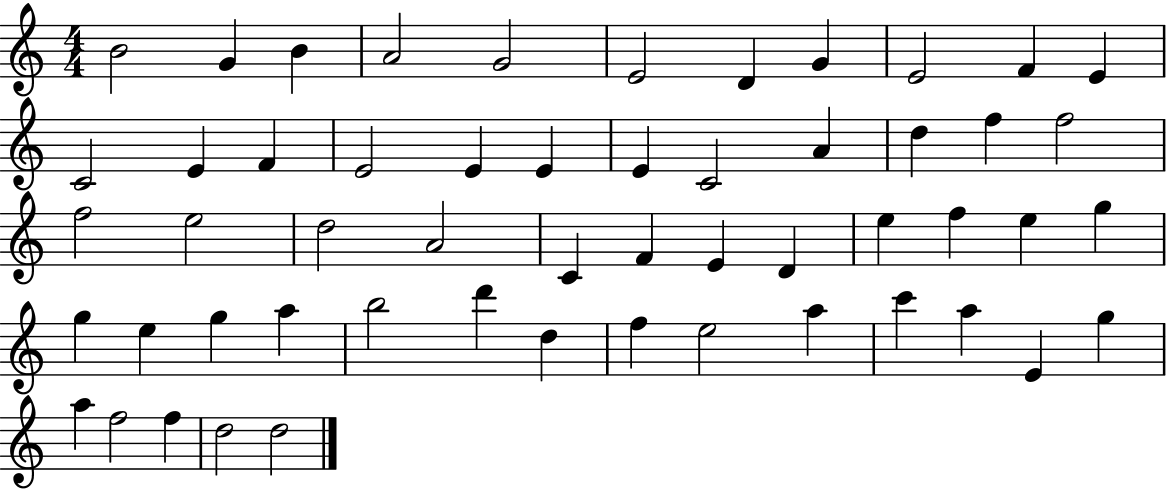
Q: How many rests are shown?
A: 0